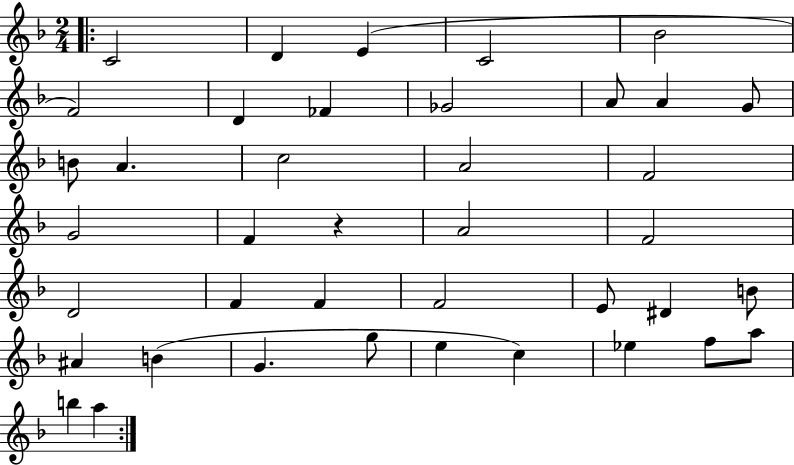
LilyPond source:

{
  \clef treble
  \numericTimeSignature
  \time 2/4
  \key f \major
  \repeat volta 2 { \bar ".|:" c'2 | d'4 e'4( | c'2 | bes'2 | \break f'2) | d'4 fes'4 | ges'2 | a'8 a'4 g'8 | \break b'8 a'4. | c''2 | a'2 | f'2 | \break g'2 | f'4 r4 | a'2 | f'2 | \break d'2 | f'4 f'4 | f'2 | e'8 dis'4 b'8 | \break ais'4 b'4( | g'4. g''8 | e''4 c''4) | ees''4 f''8 a''8 | \break b''4 a''4 | }
}